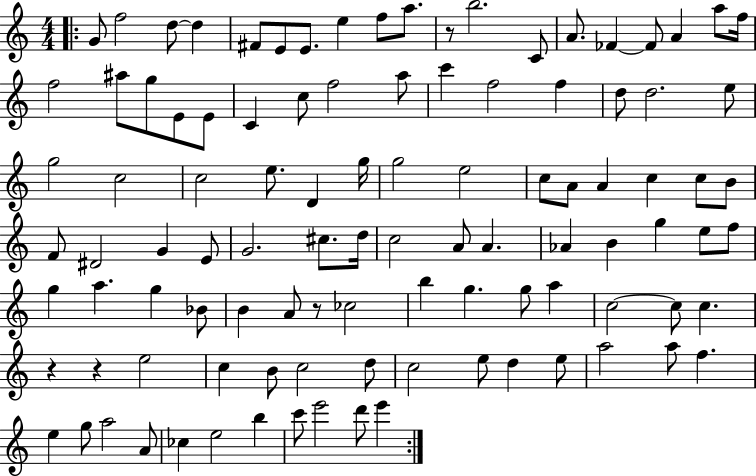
G4/e F5/h D5/e D5/q F#4/e E4/e E4/e. E5/q F5/e A5/e. R/e B5/h. C4/e A4/e. Fb4/q Fb4/e A4/q A5/e F5/s F5/h A#5/e G5/e E4/e E4/e C4/q C5/e F5/h A5/e C6/q F5/h F5/q D5/e D5/h. E5/e G5/h C5/h C5/h E5/e. D4/q G5/s G5/h E5/h C5/e A4/e A4/q C5/q C5/e B4/e F4/e D#4/h G4/q E4/e G4/h. C#5/e. D5/s C5/h A4/e A4/q. Ab4/q B4/q G5/q E5/e F5/e G5/q A5/q. G5/q Bb4/e B4/q A4/e R/e Cb5/h B5/q G5/q. G5/e A5/q C5/h C5/e C5/q. R/q R/q E5/h C5/q B4/e C5/h D5/e C5/h E5/e D5/q E5/e A5/h A5/e F5/q. E5/q G5/e A5/h A4/e Cb5/q E5/h B5/q C6/e E6/h D6/e E6/q